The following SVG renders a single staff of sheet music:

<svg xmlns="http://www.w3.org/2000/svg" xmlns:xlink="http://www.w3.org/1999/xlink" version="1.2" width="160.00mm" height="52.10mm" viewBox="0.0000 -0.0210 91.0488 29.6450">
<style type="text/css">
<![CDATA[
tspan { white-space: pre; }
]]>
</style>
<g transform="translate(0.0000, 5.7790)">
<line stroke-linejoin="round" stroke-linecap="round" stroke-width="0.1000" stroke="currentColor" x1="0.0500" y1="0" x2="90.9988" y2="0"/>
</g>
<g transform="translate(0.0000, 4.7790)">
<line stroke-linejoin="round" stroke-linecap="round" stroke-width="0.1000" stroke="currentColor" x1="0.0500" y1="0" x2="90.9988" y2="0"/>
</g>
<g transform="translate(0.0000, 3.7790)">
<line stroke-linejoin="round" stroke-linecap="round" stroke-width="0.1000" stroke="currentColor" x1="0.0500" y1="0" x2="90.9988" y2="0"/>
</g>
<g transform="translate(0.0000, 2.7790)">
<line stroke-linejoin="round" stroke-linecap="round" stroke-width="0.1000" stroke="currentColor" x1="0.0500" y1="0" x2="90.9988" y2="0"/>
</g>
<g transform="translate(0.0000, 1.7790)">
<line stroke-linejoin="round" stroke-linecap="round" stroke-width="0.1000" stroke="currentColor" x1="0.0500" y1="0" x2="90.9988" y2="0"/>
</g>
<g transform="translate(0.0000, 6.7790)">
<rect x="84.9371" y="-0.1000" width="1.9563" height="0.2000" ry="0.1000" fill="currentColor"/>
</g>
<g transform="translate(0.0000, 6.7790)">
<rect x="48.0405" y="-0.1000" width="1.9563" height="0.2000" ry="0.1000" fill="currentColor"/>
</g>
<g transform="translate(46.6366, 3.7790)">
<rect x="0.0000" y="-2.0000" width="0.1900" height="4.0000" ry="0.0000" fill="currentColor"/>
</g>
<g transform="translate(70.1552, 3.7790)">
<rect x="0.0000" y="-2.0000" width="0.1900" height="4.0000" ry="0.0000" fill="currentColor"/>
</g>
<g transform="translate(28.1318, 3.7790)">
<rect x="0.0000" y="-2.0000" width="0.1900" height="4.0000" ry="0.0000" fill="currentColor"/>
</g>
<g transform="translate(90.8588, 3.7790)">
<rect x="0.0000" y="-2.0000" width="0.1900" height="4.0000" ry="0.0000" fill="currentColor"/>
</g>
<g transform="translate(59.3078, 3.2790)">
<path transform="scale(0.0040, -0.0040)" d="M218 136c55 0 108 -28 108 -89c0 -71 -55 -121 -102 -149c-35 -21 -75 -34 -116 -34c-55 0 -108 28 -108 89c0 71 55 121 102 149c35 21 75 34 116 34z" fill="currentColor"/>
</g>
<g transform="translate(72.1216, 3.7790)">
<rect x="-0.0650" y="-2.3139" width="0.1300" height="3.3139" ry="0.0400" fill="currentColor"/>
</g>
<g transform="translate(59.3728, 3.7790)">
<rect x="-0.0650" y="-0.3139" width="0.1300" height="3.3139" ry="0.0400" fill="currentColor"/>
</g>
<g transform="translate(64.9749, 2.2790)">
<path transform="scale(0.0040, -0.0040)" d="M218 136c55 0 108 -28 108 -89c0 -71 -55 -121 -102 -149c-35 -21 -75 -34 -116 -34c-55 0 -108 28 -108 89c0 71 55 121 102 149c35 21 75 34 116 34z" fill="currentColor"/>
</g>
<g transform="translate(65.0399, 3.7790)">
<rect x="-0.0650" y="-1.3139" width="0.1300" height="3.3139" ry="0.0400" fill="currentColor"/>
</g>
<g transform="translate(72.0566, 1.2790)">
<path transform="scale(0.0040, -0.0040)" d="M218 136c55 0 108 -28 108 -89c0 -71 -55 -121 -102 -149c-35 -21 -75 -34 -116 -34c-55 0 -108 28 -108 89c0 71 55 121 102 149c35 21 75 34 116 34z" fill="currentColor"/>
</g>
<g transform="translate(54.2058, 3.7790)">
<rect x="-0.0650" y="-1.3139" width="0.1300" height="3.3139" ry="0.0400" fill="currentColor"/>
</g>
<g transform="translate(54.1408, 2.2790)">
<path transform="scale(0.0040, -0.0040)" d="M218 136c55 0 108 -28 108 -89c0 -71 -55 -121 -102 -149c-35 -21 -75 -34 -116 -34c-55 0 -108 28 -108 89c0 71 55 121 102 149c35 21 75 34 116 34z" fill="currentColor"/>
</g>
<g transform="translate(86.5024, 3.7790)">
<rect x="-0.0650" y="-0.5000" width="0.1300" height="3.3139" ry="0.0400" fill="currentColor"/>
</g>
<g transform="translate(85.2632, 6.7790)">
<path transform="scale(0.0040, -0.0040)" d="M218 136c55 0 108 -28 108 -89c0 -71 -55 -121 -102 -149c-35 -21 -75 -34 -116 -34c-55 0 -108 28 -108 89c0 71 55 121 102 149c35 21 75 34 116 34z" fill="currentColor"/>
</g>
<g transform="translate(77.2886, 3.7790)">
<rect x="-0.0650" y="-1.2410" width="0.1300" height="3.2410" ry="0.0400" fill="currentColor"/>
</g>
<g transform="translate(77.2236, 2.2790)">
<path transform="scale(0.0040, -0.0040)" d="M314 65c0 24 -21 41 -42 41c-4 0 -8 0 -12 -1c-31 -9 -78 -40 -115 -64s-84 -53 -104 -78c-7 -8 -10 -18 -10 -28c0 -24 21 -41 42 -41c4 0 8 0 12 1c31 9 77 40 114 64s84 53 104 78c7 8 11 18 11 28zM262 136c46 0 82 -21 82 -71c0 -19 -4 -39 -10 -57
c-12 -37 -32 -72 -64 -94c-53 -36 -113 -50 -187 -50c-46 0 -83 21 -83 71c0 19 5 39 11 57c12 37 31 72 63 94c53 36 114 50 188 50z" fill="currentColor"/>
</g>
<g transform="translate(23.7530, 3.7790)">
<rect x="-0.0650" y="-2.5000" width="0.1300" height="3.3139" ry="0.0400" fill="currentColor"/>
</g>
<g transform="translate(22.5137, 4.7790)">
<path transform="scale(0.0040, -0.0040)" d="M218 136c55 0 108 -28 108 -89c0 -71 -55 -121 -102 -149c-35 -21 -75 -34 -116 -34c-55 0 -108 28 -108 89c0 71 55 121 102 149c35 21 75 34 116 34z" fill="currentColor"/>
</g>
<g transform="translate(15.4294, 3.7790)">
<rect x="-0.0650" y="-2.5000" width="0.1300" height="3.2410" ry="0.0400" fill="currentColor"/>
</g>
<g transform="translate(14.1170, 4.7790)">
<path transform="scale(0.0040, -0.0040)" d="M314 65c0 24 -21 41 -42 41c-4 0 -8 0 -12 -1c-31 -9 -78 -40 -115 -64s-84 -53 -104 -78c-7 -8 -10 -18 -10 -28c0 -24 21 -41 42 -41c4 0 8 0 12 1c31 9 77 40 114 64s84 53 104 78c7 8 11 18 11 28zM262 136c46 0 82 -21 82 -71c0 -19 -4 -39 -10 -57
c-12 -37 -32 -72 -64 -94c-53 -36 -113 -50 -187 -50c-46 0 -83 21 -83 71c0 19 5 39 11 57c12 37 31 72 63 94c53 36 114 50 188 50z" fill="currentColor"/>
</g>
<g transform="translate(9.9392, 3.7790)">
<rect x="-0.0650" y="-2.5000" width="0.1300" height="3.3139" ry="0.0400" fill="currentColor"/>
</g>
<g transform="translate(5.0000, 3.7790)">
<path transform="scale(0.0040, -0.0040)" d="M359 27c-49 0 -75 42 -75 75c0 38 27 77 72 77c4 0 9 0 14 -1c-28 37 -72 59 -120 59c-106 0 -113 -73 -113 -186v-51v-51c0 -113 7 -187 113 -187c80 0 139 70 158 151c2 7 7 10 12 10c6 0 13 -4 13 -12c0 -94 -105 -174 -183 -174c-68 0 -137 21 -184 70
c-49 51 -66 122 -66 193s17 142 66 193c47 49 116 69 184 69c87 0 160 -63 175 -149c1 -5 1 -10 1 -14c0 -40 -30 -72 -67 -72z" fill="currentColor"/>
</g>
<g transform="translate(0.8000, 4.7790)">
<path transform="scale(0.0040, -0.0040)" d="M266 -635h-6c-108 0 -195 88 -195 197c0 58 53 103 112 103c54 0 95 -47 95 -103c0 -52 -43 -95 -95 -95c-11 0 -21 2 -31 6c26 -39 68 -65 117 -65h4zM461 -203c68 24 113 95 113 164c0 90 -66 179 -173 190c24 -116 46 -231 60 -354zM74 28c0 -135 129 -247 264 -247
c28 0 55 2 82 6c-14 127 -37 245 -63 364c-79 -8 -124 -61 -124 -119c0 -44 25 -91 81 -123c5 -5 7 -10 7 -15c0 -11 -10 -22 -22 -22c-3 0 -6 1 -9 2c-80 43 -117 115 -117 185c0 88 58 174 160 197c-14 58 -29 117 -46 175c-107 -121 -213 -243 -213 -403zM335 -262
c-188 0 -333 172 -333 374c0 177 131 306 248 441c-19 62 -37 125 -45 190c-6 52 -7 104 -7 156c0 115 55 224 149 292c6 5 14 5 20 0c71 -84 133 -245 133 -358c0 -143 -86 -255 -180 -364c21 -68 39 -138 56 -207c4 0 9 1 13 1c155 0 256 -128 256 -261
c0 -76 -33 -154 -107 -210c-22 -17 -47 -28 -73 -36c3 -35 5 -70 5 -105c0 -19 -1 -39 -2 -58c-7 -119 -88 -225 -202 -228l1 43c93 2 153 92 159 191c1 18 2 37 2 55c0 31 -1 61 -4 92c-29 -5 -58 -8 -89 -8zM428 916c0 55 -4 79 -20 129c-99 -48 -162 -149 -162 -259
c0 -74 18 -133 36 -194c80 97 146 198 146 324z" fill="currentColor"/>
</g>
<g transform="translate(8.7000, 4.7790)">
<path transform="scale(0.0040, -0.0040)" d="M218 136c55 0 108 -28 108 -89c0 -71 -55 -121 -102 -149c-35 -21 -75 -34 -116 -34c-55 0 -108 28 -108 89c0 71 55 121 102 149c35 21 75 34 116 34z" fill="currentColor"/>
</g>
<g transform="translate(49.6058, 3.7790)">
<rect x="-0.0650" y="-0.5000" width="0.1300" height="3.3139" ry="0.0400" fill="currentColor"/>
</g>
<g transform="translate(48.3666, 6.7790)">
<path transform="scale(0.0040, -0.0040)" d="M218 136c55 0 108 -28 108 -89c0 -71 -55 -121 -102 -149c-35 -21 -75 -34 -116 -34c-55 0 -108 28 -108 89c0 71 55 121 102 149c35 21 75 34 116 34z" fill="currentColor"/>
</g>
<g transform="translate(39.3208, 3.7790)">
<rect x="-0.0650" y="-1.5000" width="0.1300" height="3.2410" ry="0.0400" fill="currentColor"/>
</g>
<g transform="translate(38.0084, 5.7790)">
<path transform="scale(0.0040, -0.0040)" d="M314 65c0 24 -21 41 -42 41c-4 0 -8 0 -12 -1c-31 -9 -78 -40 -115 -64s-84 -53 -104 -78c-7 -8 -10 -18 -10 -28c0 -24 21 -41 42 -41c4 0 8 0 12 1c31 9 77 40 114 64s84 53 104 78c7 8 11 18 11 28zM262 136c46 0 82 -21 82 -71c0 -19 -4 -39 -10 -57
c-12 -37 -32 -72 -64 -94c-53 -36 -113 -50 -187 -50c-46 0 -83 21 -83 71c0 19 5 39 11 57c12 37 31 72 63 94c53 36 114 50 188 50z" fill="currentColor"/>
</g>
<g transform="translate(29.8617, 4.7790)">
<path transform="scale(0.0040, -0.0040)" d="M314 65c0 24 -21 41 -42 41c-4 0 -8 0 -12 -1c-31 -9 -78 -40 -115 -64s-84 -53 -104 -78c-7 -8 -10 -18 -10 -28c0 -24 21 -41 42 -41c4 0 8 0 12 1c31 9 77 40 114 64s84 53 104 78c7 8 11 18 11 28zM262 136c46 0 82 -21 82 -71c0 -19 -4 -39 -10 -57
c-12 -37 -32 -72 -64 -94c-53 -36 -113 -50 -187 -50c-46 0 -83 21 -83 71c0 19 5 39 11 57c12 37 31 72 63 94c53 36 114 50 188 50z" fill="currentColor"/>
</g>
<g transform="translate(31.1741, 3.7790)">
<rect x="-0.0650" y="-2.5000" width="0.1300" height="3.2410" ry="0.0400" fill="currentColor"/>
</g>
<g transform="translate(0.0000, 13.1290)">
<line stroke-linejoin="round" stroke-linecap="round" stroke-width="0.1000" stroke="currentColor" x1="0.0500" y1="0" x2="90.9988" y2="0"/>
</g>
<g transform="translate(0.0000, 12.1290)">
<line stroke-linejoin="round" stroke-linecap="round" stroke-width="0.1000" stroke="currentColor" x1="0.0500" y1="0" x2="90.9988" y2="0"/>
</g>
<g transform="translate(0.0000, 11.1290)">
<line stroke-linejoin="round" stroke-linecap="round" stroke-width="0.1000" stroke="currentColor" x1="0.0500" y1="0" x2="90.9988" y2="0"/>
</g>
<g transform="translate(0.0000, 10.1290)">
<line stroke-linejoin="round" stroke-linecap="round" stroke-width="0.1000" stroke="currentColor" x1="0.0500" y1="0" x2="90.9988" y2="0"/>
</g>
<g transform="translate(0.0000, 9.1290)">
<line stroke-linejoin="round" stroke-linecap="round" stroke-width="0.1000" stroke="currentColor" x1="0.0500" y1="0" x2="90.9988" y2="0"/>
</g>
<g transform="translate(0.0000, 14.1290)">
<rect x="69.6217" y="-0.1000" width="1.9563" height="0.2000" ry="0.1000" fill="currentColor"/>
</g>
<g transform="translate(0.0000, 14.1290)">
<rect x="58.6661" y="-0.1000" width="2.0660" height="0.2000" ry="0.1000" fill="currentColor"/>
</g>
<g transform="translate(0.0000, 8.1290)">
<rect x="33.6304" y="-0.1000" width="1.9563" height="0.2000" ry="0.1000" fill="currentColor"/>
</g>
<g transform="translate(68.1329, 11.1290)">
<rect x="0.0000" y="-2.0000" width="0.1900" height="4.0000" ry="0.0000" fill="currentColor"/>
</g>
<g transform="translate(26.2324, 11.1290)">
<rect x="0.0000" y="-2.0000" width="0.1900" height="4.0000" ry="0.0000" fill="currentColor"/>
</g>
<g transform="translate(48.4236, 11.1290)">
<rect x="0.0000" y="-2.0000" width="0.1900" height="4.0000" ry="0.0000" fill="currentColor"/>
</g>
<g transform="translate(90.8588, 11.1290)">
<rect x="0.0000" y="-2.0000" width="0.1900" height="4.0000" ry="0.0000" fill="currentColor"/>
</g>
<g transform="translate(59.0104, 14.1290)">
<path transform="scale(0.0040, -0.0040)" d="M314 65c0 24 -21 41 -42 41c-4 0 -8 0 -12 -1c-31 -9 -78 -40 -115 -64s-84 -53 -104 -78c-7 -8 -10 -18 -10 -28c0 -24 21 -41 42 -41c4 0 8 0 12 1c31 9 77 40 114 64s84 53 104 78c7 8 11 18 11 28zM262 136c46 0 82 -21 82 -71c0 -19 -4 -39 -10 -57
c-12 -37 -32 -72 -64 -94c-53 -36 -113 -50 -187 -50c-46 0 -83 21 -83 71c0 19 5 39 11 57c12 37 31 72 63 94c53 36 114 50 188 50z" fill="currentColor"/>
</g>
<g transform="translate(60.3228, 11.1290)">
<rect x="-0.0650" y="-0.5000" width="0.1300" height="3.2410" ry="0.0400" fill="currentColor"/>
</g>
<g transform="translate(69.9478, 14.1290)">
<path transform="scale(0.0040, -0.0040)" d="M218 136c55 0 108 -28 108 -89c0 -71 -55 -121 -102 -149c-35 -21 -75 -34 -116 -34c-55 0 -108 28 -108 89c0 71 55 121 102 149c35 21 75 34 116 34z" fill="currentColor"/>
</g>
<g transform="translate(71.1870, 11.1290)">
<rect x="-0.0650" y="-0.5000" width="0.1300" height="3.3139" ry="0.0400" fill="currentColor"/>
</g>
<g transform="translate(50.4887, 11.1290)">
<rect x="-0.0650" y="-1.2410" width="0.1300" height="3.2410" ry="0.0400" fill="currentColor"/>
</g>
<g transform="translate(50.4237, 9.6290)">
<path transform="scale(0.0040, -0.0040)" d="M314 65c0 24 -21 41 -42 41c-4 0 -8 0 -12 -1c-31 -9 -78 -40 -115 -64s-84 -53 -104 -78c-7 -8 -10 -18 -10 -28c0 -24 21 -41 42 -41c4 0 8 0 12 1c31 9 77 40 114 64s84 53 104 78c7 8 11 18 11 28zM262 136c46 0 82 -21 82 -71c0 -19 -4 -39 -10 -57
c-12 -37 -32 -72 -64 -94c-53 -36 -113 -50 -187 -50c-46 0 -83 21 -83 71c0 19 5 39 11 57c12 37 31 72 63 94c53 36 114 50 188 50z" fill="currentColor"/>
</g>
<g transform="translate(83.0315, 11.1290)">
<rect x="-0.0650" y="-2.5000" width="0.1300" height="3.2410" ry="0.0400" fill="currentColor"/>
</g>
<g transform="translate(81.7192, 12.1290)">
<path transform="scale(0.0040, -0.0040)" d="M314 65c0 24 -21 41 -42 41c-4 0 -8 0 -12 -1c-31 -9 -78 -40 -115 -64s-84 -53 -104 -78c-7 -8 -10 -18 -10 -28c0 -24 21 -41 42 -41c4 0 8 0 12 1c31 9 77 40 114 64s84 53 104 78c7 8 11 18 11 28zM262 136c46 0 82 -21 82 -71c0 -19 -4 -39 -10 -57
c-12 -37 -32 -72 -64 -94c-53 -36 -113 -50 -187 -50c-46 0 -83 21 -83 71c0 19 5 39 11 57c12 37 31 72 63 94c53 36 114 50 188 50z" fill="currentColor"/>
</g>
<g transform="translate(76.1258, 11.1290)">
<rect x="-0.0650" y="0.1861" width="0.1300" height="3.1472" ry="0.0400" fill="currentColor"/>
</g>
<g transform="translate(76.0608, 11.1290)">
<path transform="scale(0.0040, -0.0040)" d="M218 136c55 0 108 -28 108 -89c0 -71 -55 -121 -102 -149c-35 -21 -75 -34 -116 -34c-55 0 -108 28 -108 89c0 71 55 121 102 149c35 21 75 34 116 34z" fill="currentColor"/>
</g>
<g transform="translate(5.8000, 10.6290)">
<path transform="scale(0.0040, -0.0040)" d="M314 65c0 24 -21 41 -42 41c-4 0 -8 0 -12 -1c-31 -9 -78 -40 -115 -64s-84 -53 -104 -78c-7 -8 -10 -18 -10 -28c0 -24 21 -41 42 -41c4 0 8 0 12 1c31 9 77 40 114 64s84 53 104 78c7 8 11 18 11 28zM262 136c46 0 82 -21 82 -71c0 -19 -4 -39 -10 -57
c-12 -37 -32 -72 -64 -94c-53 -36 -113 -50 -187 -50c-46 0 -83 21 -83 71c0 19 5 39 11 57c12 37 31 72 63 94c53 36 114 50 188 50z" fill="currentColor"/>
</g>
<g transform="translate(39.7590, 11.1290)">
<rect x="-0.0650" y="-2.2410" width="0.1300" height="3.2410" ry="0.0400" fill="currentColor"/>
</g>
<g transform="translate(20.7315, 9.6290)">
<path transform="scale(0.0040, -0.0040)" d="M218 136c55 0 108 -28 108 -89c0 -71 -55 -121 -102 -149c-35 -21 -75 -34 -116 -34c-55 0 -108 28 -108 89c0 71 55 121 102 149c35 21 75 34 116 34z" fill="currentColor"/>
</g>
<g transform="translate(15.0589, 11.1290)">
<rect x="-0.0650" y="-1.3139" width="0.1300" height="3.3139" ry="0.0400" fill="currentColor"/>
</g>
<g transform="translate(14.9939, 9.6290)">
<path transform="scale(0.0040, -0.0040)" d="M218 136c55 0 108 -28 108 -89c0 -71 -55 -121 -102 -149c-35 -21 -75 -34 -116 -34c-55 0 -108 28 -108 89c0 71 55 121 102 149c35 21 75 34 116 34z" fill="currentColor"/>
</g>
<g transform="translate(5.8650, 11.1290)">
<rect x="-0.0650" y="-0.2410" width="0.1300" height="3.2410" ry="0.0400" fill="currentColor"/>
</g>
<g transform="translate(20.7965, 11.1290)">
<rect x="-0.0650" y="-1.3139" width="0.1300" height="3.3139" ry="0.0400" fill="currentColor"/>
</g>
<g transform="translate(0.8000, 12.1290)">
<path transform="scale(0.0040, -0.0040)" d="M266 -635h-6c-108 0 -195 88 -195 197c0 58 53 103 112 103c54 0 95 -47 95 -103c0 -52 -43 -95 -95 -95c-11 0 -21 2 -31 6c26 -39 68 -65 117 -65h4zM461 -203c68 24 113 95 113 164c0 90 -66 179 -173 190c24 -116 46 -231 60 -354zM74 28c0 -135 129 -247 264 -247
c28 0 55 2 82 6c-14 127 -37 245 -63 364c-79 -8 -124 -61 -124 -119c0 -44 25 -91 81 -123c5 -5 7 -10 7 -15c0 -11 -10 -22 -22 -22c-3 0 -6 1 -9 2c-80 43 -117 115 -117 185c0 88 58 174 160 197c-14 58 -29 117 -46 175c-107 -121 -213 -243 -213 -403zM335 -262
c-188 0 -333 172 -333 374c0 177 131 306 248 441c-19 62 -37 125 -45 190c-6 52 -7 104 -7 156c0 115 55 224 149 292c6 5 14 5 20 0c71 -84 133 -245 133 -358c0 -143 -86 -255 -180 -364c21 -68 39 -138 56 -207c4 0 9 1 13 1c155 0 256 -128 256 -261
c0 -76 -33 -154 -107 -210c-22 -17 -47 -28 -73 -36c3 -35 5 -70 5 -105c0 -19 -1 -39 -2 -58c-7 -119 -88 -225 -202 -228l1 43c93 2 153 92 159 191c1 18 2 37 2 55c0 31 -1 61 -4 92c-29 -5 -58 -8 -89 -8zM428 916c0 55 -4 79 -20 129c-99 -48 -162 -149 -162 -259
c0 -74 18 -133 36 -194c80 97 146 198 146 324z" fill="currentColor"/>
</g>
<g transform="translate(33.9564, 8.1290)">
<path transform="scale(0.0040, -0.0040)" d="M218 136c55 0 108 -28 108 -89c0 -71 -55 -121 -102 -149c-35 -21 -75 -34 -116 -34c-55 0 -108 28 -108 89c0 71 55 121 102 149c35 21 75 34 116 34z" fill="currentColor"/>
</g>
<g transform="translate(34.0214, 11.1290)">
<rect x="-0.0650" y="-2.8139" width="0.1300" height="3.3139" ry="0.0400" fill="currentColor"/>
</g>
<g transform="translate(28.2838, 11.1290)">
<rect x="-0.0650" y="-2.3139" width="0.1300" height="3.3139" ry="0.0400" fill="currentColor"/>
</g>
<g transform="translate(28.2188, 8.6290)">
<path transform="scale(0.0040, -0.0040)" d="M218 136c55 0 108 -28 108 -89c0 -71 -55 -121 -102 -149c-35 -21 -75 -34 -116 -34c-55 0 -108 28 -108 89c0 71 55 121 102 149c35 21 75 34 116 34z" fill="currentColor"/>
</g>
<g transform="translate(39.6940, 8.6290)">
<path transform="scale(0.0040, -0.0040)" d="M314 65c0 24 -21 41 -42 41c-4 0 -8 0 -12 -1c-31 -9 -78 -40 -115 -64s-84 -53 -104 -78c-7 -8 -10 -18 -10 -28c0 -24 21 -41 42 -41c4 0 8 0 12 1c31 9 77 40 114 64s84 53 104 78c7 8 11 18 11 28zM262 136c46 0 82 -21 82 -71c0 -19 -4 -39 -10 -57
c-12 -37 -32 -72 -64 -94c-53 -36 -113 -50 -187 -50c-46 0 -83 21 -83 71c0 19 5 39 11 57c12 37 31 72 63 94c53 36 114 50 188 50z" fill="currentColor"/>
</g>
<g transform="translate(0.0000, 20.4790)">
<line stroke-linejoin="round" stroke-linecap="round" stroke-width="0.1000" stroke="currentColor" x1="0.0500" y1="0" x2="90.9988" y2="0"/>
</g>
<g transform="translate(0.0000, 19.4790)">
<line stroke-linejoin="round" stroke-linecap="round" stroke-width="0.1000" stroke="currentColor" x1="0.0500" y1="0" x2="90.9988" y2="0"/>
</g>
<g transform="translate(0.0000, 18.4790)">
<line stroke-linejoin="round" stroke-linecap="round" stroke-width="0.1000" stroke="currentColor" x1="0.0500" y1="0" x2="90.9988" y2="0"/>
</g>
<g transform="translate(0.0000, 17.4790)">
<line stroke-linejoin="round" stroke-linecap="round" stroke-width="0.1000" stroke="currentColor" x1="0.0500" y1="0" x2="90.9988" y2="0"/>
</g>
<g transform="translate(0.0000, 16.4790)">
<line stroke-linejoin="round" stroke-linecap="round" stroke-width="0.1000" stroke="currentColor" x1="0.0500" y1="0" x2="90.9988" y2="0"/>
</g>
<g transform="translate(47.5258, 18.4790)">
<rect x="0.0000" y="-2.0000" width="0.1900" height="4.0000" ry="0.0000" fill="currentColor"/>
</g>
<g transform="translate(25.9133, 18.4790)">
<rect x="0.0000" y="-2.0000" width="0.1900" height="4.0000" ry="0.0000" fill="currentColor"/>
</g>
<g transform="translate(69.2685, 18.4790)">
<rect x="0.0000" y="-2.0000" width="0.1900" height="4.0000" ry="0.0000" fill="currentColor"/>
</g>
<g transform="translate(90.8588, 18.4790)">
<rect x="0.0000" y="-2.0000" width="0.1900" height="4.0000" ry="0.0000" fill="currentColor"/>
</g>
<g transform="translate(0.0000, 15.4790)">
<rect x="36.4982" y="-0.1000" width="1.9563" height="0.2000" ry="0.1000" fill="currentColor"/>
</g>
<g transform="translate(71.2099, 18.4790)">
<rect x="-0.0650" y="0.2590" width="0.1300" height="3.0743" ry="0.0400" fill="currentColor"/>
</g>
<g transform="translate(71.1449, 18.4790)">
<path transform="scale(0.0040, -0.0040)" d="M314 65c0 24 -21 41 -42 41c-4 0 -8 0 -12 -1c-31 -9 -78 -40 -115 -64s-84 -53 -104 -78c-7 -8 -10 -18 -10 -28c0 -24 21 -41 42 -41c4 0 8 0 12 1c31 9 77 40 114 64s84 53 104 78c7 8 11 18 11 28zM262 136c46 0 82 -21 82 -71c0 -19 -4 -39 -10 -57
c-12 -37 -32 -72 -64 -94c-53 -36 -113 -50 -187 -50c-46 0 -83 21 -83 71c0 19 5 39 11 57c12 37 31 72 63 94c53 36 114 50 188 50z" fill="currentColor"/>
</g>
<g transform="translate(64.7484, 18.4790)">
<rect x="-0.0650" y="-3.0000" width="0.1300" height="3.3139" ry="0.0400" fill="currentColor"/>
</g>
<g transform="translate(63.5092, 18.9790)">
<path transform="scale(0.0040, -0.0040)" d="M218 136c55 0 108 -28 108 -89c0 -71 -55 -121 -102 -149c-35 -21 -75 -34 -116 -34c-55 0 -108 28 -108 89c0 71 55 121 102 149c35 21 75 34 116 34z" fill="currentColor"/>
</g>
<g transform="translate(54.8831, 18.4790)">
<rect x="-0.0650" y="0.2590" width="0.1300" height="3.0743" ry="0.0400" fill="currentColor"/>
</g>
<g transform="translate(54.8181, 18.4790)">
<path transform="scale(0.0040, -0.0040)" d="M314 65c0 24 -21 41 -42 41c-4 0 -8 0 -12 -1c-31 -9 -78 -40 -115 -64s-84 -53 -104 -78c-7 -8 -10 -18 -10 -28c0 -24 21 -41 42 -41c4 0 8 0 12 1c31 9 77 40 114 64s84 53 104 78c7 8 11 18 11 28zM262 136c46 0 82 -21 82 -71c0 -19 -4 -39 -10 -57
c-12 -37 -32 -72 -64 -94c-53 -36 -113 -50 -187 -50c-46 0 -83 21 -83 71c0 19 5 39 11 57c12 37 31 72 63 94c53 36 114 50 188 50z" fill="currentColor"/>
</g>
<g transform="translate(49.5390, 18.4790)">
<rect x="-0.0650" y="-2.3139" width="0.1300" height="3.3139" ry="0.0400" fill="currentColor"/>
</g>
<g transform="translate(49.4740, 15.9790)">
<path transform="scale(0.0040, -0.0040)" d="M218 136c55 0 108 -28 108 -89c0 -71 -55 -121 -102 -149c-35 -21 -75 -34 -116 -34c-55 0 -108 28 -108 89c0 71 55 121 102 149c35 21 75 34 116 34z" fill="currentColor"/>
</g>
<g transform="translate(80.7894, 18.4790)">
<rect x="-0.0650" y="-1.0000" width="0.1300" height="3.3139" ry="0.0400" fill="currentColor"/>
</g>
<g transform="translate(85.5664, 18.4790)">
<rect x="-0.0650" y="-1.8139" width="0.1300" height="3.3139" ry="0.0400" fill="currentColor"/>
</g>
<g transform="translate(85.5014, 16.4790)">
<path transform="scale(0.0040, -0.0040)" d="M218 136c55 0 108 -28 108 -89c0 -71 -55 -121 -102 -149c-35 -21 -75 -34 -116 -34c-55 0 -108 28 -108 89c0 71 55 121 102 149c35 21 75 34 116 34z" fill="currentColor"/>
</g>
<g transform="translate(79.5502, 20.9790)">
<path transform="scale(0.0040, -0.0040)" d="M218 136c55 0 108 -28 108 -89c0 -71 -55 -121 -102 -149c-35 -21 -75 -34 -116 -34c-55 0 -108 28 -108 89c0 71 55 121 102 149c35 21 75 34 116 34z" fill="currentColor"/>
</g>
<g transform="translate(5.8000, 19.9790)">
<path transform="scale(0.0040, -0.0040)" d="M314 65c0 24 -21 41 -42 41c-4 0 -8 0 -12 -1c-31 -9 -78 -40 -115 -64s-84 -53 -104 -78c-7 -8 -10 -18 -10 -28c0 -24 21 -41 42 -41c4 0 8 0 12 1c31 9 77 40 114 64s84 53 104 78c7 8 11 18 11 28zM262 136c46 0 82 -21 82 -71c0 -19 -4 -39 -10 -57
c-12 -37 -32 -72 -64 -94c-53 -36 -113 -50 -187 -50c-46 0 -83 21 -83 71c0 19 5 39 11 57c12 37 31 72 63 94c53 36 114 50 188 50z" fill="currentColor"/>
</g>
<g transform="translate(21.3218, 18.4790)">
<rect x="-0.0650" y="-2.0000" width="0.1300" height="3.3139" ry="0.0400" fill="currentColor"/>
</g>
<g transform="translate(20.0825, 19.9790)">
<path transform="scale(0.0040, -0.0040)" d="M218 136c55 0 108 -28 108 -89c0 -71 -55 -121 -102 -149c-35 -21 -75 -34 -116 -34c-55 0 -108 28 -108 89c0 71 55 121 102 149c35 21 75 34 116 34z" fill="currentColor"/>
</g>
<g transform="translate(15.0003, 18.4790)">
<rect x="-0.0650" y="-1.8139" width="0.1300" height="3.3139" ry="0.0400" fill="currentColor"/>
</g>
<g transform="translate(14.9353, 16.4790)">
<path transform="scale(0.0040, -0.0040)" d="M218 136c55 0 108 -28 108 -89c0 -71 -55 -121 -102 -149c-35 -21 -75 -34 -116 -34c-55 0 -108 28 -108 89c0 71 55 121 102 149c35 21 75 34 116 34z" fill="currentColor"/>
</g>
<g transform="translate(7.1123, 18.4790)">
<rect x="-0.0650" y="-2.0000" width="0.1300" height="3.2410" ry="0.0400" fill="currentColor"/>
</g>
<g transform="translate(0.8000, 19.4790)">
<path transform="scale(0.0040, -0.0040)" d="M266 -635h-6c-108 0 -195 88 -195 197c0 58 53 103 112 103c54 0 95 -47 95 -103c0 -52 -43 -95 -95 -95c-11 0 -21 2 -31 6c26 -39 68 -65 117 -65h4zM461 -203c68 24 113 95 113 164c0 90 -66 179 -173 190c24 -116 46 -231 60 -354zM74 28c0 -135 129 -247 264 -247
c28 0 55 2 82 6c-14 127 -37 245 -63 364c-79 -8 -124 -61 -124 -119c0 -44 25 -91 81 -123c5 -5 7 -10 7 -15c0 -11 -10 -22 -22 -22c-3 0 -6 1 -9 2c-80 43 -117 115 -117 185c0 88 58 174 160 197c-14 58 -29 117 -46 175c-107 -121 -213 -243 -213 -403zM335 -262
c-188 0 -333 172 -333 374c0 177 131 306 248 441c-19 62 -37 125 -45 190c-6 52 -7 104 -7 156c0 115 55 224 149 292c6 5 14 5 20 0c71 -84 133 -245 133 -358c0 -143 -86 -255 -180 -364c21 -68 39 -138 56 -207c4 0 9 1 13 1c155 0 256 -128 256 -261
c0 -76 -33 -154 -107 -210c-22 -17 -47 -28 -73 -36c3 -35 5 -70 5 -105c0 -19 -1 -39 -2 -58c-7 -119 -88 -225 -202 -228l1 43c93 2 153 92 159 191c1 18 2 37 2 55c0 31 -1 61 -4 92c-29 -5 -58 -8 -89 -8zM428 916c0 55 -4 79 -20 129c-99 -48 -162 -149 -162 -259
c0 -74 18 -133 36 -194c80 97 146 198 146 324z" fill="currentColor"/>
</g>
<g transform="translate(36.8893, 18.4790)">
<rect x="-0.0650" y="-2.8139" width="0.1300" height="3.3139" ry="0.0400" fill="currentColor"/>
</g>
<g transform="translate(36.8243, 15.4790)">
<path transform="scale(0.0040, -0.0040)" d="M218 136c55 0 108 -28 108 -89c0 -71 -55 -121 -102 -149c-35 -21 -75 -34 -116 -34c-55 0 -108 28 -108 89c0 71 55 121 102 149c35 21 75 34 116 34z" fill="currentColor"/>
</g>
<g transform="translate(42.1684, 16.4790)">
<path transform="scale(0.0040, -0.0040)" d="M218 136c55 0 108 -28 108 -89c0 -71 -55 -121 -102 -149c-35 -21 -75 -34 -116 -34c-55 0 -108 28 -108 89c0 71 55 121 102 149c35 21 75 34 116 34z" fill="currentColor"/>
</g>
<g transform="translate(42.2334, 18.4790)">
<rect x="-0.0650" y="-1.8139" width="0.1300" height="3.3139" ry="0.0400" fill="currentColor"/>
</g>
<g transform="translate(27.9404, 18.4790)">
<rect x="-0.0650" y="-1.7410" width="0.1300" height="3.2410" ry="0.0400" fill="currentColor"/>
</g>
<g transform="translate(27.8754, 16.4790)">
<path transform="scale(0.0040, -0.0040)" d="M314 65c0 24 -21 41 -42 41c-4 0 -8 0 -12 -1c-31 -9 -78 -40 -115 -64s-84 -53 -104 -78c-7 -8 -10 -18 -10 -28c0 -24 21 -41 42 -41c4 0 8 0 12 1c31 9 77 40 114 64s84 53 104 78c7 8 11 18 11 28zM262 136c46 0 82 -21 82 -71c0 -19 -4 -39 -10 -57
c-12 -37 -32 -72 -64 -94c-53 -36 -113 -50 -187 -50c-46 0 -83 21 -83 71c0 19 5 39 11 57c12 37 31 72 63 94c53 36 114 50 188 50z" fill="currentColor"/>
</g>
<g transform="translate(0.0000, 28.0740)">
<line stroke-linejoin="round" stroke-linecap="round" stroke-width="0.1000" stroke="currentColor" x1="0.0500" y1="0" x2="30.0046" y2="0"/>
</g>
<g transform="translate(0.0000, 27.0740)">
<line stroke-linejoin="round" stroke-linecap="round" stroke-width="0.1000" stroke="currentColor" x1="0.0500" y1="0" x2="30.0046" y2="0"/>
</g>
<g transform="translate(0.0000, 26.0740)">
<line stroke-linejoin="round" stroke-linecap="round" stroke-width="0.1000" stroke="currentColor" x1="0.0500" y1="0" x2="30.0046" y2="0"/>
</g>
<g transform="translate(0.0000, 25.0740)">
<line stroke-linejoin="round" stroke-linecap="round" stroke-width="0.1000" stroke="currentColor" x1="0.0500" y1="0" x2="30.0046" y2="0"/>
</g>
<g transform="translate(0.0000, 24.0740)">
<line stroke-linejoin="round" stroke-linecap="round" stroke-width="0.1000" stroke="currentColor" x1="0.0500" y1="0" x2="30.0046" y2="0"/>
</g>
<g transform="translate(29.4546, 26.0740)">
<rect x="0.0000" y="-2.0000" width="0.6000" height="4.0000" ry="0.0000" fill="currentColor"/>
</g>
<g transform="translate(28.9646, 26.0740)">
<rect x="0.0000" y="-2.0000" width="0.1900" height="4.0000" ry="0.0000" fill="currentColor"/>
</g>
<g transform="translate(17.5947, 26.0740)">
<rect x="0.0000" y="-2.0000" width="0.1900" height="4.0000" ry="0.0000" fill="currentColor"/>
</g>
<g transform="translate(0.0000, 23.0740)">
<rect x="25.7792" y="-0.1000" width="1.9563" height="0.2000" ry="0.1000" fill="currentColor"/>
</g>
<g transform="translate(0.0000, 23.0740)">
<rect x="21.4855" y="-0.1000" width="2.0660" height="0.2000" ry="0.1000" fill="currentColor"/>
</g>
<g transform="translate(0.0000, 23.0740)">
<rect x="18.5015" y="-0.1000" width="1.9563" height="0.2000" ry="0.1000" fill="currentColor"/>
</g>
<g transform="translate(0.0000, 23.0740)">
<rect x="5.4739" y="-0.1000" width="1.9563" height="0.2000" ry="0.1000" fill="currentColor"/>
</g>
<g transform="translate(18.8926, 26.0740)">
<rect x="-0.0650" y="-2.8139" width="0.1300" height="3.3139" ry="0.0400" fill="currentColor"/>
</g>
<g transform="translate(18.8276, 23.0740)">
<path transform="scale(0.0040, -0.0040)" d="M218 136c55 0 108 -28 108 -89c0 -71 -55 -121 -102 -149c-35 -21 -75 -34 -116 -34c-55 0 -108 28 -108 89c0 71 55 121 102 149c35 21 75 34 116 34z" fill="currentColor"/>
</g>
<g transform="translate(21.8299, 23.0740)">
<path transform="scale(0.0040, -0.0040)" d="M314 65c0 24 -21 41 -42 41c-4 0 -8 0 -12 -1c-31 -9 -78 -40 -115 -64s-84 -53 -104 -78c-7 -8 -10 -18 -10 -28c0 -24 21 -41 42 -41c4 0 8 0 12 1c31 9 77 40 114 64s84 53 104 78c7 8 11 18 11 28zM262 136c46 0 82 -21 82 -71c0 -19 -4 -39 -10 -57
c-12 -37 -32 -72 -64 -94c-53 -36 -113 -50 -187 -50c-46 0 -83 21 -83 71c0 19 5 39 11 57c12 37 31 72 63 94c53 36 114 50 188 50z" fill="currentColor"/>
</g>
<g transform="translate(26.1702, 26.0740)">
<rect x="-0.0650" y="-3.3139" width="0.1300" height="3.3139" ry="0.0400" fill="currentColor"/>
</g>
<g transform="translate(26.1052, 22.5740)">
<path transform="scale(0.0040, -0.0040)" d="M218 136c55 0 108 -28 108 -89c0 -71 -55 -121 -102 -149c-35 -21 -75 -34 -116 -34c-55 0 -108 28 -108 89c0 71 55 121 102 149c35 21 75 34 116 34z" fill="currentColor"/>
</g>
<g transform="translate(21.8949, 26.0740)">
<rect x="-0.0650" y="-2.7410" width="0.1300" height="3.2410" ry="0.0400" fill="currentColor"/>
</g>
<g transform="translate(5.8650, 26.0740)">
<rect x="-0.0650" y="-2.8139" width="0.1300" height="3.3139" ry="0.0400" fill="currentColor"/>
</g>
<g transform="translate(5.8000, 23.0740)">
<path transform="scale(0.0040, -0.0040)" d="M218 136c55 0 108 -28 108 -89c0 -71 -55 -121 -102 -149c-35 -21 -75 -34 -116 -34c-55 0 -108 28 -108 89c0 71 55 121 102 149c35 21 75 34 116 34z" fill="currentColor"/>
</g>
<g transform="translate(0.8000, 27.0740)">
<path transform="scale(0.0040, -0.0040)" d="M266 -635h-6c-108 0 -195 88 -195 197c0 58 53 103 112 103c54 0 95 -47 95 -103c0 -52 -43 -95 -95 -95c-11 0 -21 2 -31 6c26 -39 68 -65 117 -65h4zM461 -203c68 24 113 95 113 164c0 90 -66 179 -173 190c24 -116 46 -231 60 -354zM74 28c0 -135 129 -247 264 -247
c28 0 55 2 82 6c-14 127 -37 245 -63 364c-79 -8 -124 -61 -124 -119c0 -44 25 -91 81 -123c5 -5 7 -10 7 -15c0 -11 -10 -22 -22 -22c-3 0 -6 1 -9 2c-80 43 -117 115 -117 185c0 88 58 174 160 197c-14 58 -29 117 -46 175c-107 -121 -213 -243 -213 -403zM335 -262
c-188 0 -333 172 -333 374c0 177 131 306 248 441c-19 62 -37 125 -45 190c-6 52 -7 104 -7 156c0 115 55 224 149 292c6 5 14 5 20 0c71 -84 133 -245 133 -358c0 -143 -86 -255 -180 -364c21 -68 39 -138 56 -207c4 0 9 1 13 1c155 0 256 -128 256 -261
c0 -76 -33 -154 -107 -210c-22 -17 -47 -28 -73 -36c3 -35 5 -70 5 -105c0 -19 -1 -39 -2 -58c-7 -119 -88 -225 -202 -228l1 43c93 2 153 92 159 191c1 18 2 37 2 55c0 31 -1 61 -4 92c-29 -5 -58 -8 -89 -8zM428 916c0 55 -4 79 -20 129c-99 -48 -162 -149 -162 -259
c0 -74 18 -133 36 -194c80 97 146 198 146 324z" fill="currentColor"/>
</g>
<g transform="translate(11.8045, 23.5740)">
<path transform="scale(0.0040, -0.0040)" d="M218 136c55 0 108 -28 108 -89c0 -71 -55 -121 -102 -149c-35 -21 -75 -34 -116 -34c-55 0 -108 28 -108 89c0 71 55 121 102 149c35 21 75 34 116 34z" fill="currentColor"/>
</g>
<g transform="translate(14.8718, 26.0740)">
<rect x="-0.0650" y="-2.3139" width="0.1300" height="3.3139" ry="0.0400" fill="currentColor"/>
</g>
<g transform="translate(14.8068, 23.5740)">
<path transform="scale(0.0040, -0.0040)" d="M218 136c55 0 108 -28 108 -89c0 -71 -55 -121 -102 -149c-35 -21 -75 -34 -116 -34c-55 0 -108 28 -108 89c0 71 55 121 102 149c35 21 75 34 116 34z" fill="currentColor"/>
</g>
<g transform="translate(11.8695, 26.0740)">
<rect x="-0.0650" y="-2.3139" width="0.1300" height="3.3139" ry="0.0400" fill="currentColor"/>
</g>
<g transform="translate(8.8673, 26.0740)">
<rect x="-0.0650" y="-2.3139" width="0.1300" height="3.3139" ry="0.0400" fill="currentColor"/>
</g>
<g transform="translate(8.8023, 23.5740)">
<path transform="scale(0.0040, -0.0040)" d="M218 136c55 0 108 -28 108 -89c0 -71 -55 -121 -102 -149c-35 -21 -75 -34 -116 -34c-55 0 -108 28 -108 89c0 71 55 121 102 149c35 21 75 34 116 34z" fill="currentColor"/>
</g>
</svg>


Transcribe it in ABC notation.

X:1
T:
M:C
L:1/8
K:C
G2 G4 G2 | G4 E4 | C2 e2 c2 e2 | g2 e4 C2 |
c4 e2 e2 | g2 a2 g4 | e4 C4 | C2 B2 G4 |
F4 f2 F2 | f4 a2 f2 | g2 B4 A2 | B4 D2 f2 |
a2 g2 g2 g2 | a2 a4 b2 |]